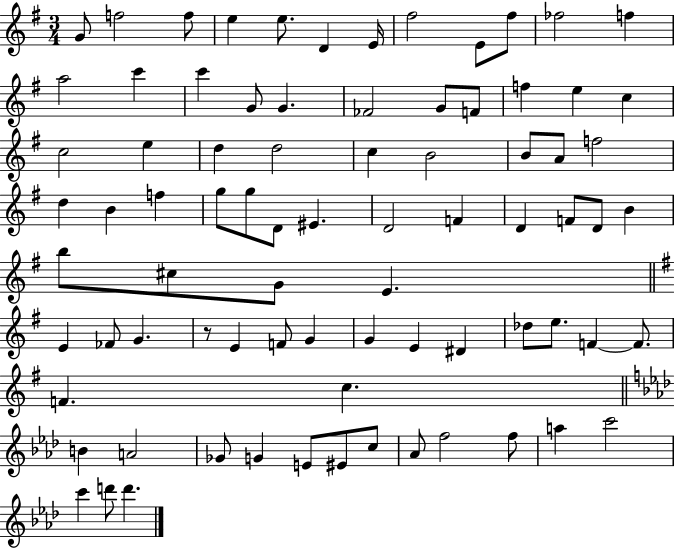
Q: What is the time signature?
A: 3/4